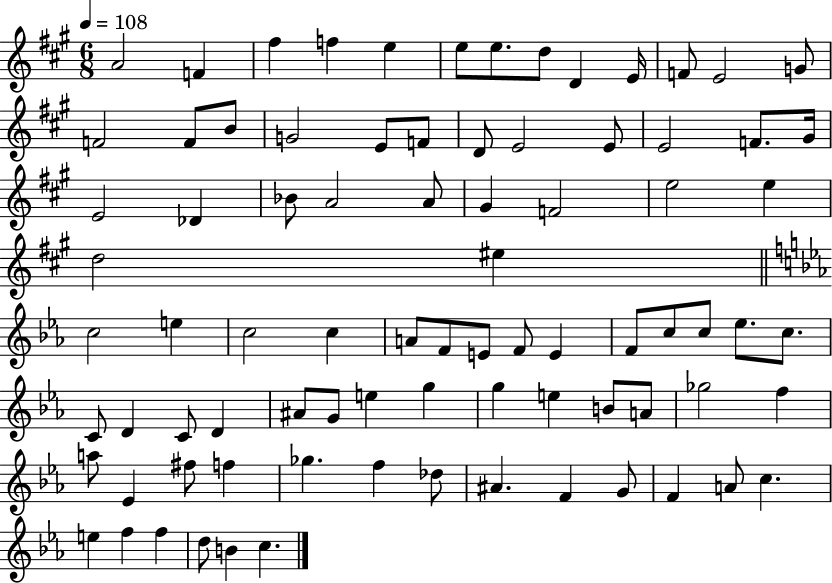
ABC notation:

X:1
T:
M:6/8
L:1/8
Q:1/4=108
K:A
A4 =F2 | f2 =f2 e2 | e e3/2 d D2 E/2 | =F E4 =G |
=F4 =F B | =G4 E =F | D E4 E | E4 =F3/2 G/2 |
E4 _D2 | _B A4 A | G2 =F4 | e4 e2 |
d4 ^e2 ||
K:Eb
c4 =e2 | c4 c2 | =A F =E F =E2 | F c c e3/2 c3/2 |
C D2 C D2 | ^A G =e2 g2 | g2 =e2 =B =A | _g4 f2 |
=a E2 ^f =f2 | _g3 f2 _d | ^A3 F2 G | F2 =A c3 |
=e2 f2 f2 | d =B2 c3 |]